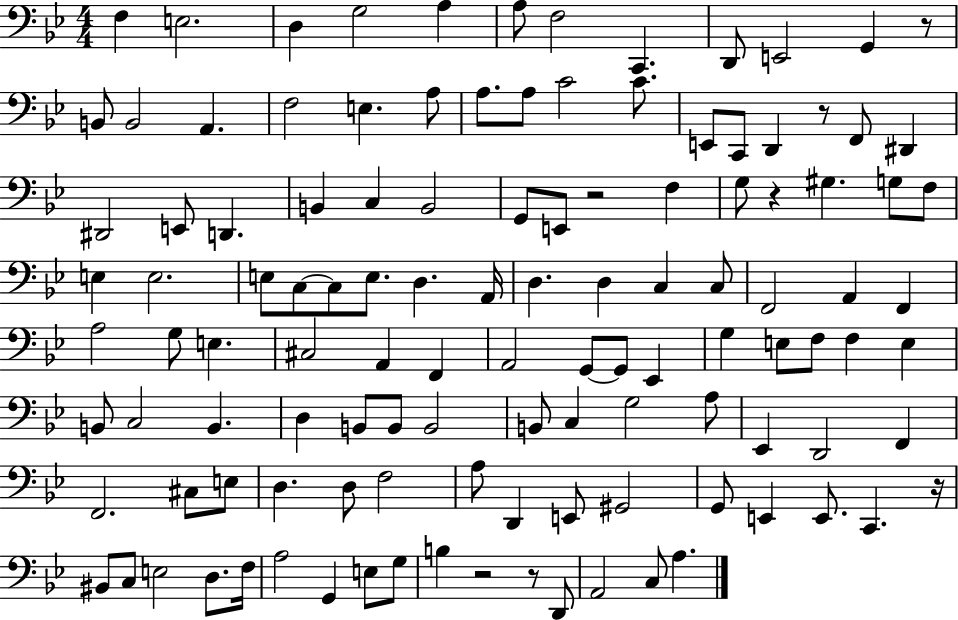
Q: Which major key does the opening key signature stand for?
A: Bb major